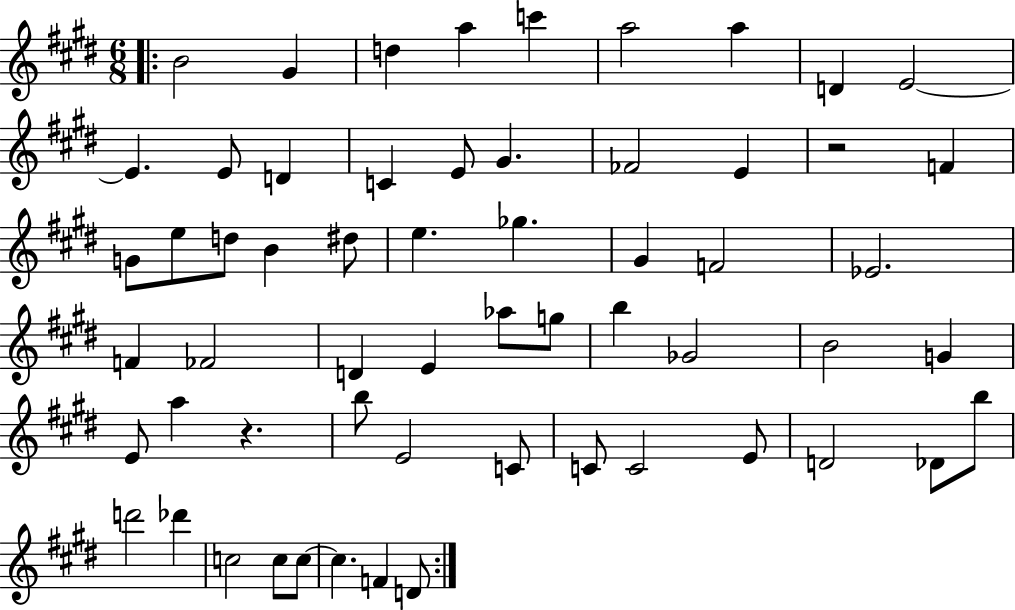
B4/h G#4/q D5/q A5/q C6/q A5/h A5/q D4/q E4/h E4/q. E4/e D4/q C4/q E4/e G#4/q. Fb4/h E4/q R/h F4/q G4/e E5/e D5/e B4/q D#5/e E5/q. Gb5/q. G#4/q F4/h Eb4/h. F4/q Fb4/h D4/q E4/q Ab5/e G5/e B5/q Gb4/h B4/h G4/q E4/e A5/q R/q. B5/e E4/h C4/e C4/e C4/h E4/e D4/h Db4/e B5/e D6/h Db6/q C5/h C5/e C5/e C5/q. F4/q D4/e